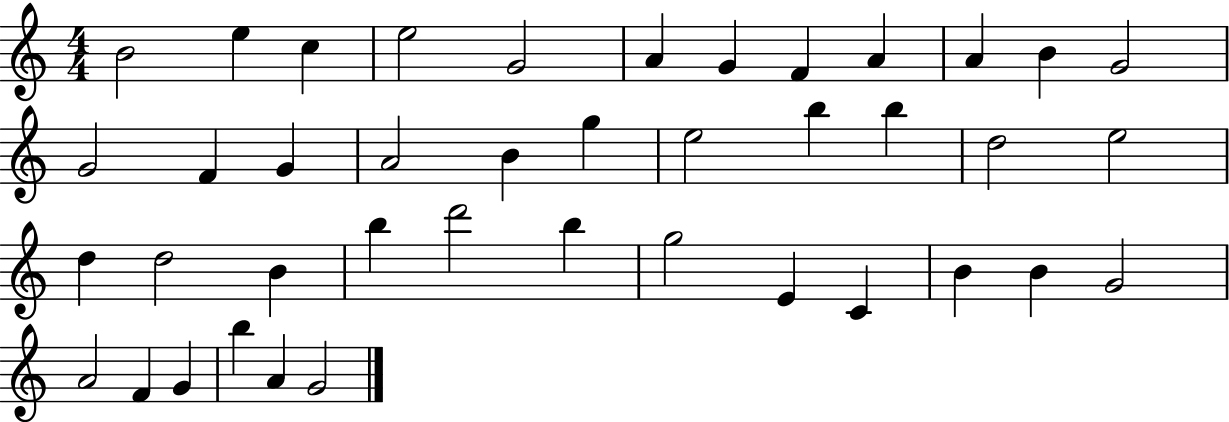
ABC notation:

X:1
T:
M:4/4
L:1/8
K:C
B4 e2 c2 | e4 G4 | A2 G2 F2 A2 | A2 B2 G4 |
G4 F2 G2 | A4 B2 g2 | e4 b2 b2 | d4 e4 |
d2 d4 B2 | b2 d'4 b2 | g4 E2 C2 | B2 B2 G4 |
A4 F2 G2 | b2 A2 G4 |]